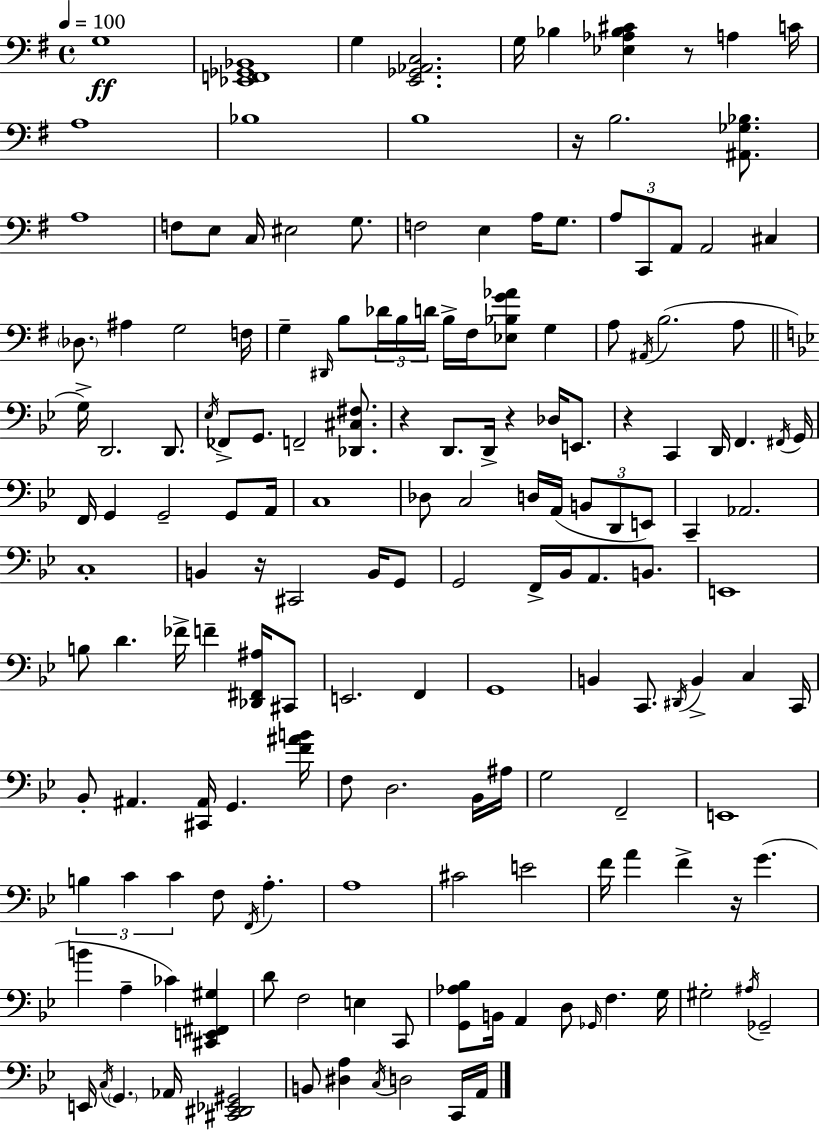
{
  \clef bass
  \time 4/4
  \defaultTimeSignature
  \key e \minor
  \tempo 4 = 100
  g1\ff | <ees, f, ges, bes,>1 | g4 <e, ges, aes, c>2. | g16 bes4 <ees aes bes cis'>4 r8 a4 c'16 | \break a1 | bes1 | b1 | r16 b2. <ais, ges bes>8. | \break a1 | f8 e8 c16 eis2 g8. | f2 e4 a16 g8. | \tuplet 3/2 { a8 c,8 a,8 } a,2 cis4 | \break \parenthesize des8. ais4 g2 f16 | g4-- \grace { dis,16 } b8 \tuplet 3/2 { des'16 b16 d'16 } b16-> fis16 <ees bes g' aes'>8 g4 | a8 \acciaccatura { ais,16 } b2.( a8 | \bar "||" \break \key bes \major g16->) d,2. d,8. | \acciaccatura { ees16 } fes,8-> g,8. f,2-- <des, cis fis>8. | r4 d,8. d,16-> r4 des16 e,8. | r4 c,4 d,16 f,4. \acciaccatura { fis,16 } g,16 | \break f,16 g,4 g,2-- g,8 a,16 | c1 | des8 c2 d16 a,16( \tuplet 3/2 { b,8 d,8 e,8) } | c,4-- aes,2. | \break c1-. | b,4 r16 cis,2 b,16 g,8 | g,2 f,16-> bes,16 a,8. b,8. | e,1 | \break b8 d'4. fes'16-> f'4-- <des, fis, ais>16 cis,8 | e,2. f,4 | g,1 | b,4 c,8. \acciaccatura { dis,16 } b,4-> c4 c,16 | \break bes,8-. ais,4. <cis, ais,>16 g,4. <f' ais' b'>16 | f8 d2. bes,16 ais16 | g2 f,2-- | e,1 | \break \tuplet 3/2 { b4 c'4 c'4 } f8 \acciaccatura { f,16 } a4.-. | a1 | cis'2 e'2 | f'16 a'4 f'4-> r16 g'4.( | \break b'4 a4-- ces'4) <cis, e, fis, gis>4 | d'8 f2 e4 c,8 | <g, aes bes>8 b,16 a,4 d8 \grace { ges,16 } f4. g16 | gis2-. \acciaccatura { ais16 } ges,2-- | \break e,16 \acciaccatura { c16 } \parenthesize g,4. aes,16 <cis, dis, ees, gis,>2 | b,8 <dis a>4 \acciaccatura { c16 } d2 c,16 a,16 | \bar "|."
}